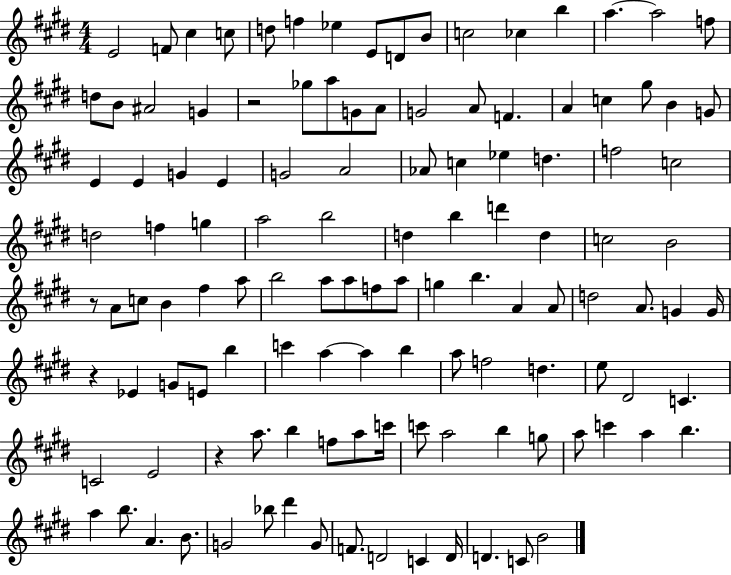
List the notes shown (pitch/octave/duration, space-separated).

E4/h F4/e C#5/q C5/e D5/e F5/q Eb5/q E4/e D4/e B4/e C5/h Cb5/q B5/q A5/q. A5/h F5/e D5/e B4/e A#4/h G4/q R/h Gb5/e A5/e G4/e A4/e G4/h A4/e F4/q. A4/q C5/q G#5/e B4/q G4/e E4/q E4/q G4/q E4/q G4/h A4/h Ab4/e C5/q Eb5/q D5/q. F5/h C5/h D5/h F5/q G5/q A5/h B5/h D5/q B5/q D6/q D5/q C5/h B4/h R/e A4/e C5/e B4/q F#5/q A5/e B5/h A5/e A5/e F5/e A5/e G5/q B5/q. A4/q A4/e D5/h A4/e. G4/q G4/s R/q Eb4/q G4/e E4/e B5/q C6/q A5/q A5/q B5/q A5/e F5/h D5/q. E5/e D#4/h C4/q. C4/h E4/h R/q A5/e. B5/q F5/e A5/e C6/s C6/e A5/h B5/q G5/e A5/e C6/q A5/q B5/q. A5/q B5/e. A4/q. B4/e. G4/h Bb5/e D#6/q G4/e F4/e. D4/h C4/q D4/s D4/q. C4/e B4/h